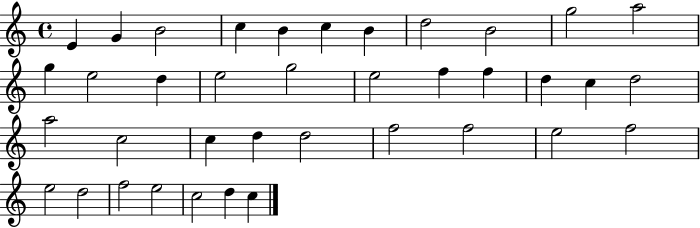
X:1
T:
M:C
L:1/8
K:C
E2 G2 B4 | c2 B2 c2 B2 | d4 B4 | g4 a4 |
g2 e4 d2 | e4 g4 | e4 f2 f2 | d2 c2 d4 |
a4 c4 | c2 d2 d4 | f4 f4 | e4 f4 |
e4 d4 | f4 e4 | c4 d2 c2 |]